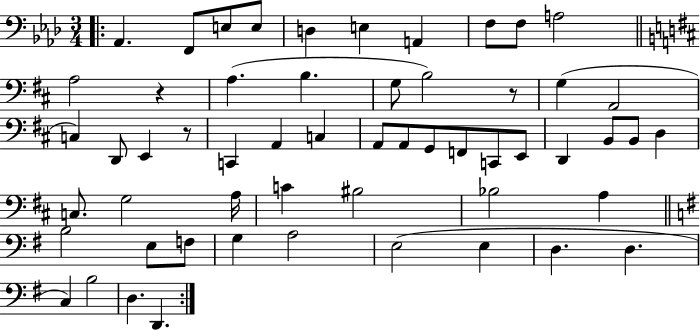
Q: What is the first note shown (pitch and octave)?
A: Ab2